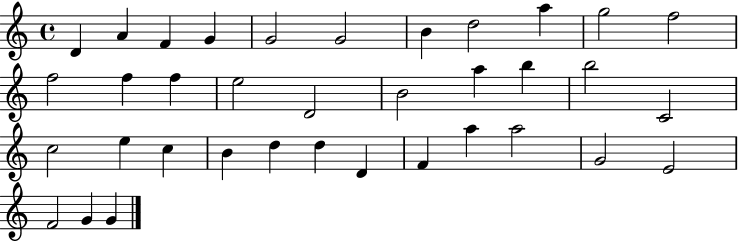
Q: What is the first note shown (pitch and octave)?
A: D4